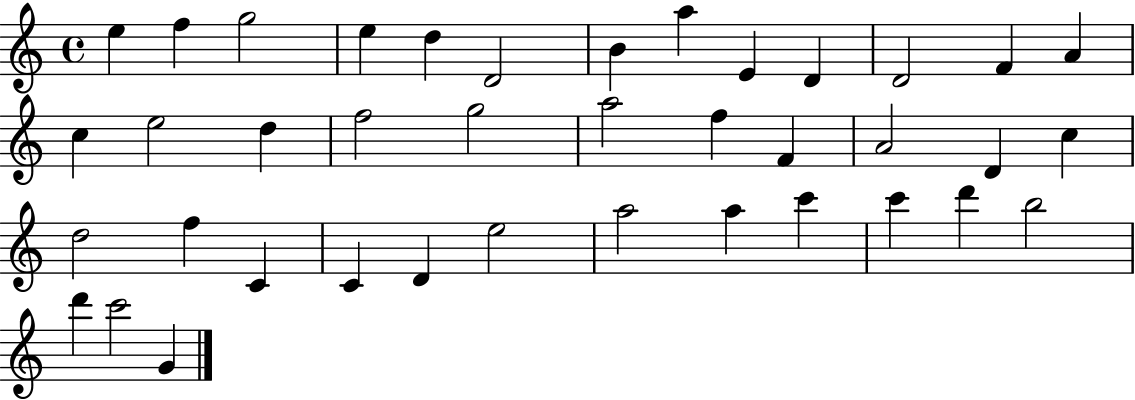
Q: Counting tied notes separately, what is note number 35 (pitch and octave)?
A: D6